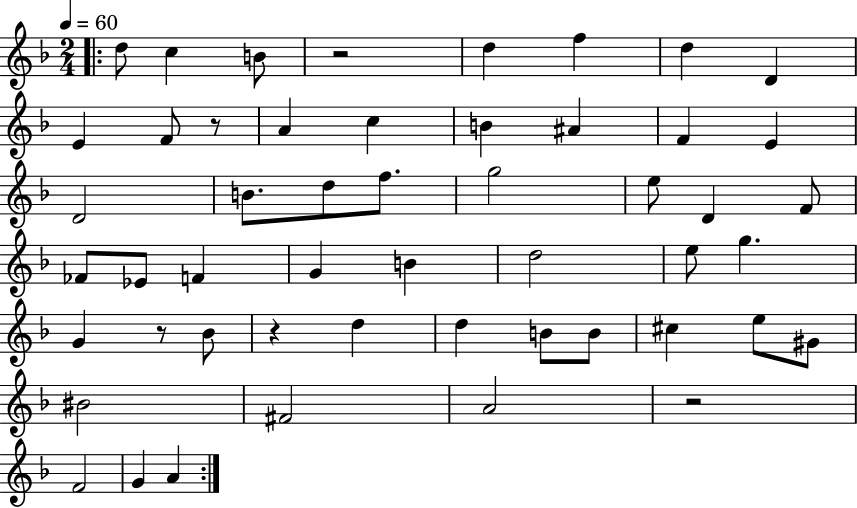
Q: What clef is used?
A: treble